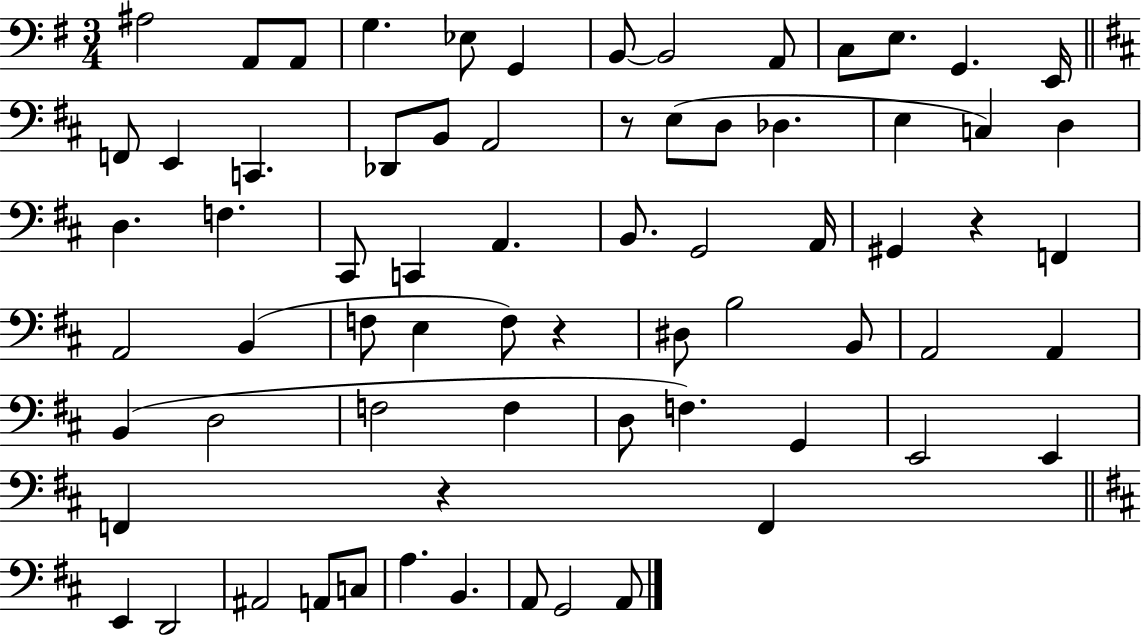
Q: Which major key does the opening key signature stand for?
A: G major